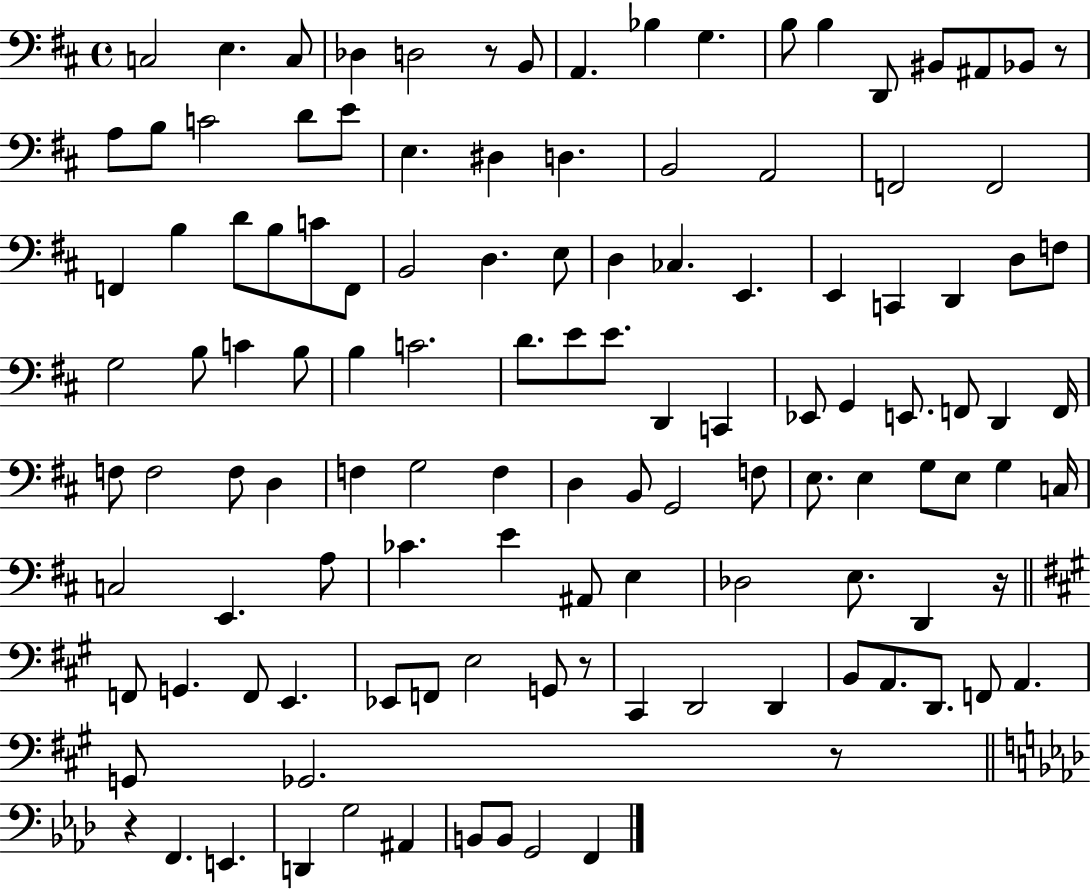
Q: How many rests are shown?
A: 6